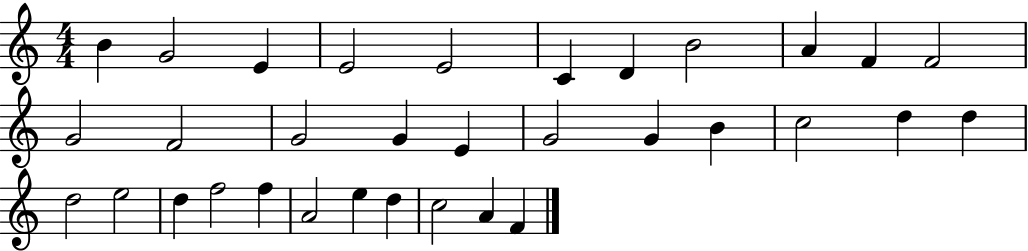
{
  \clef treble
  \numericTimeSignature
  \time 4/4
  \key c \major
  b'4 g'2 e'4 | e'2 e'2 | c'4 d'4 b'2 | a'4 f'4 f'2 | \break g'2 f'2 | g'2 g'4 e'4 | g'2 g'4 b'4 | c''2 d''4 d''4 | \break d''2 e''2 | d''4 f''2 f''4 | a'2 e''4 d''4 | c''2 a'4 f'4 | \break \bar "|."
}